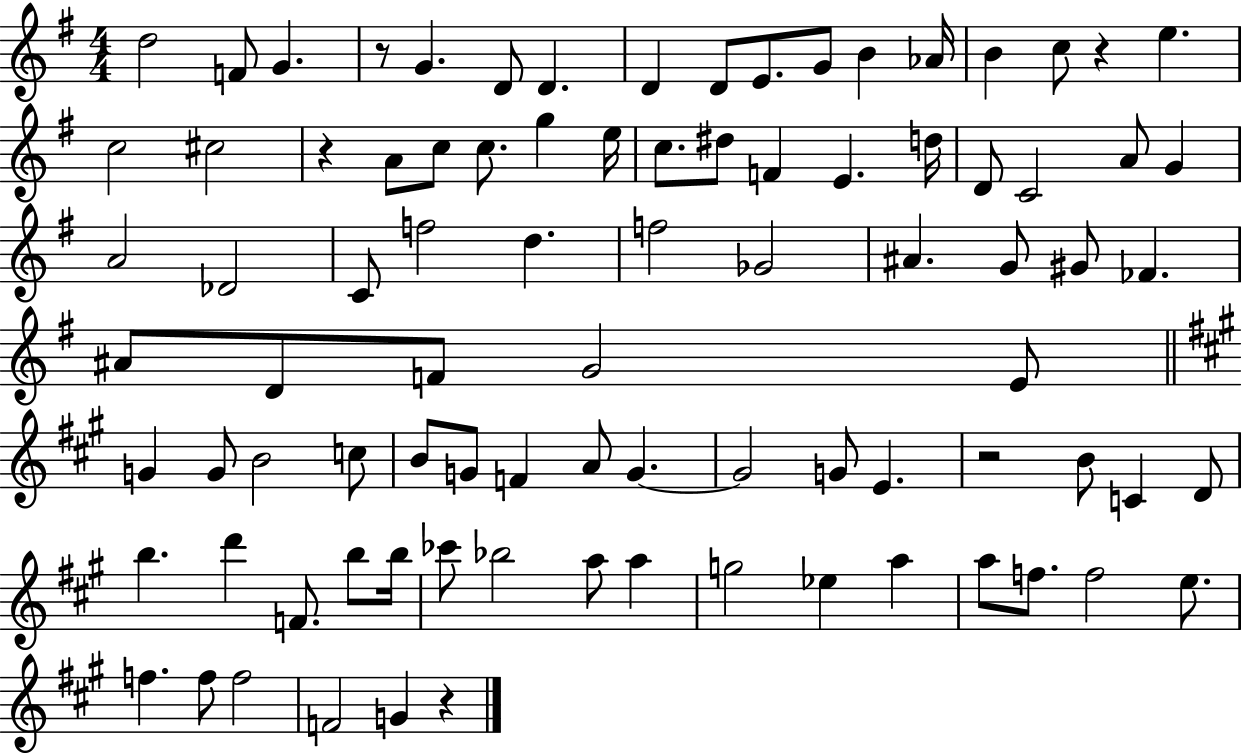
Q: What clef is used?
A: treble